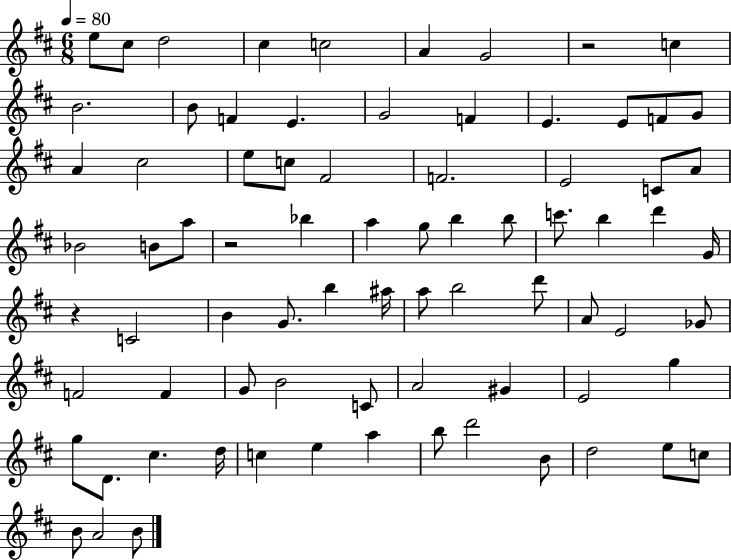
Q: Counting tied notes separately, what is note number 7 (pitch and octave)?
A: G4